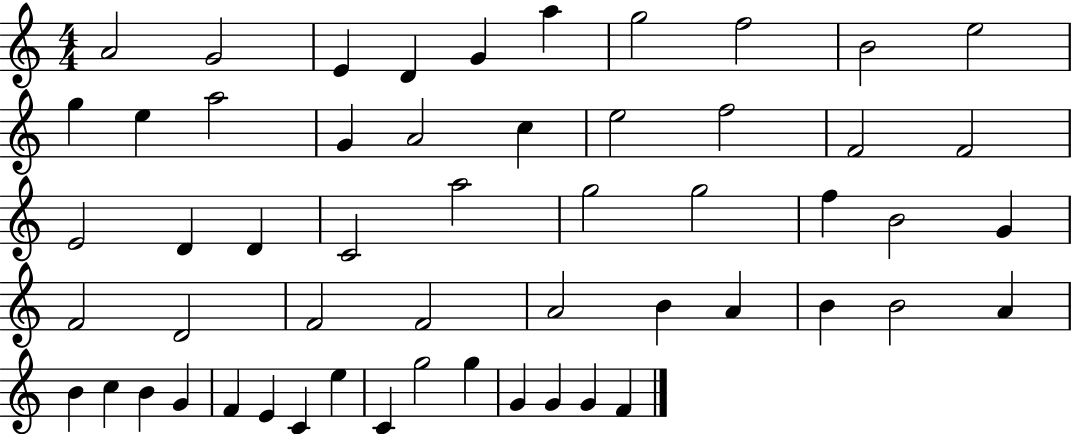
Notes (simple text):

A4/h G4/h E4/q D4/q G4/q A5/q G5/h F5/h B4/h E5/h G5/q E5/q A5/h G4/q A4/h C5/q E5/h F5/h F4/h F4/h E4/h D4/q D4/q C4/h A5/h G5/h G5/h F5/q B4/h G4/q F4/h D4/h F4/h F4/h A4/h B4/q A4/q B4/q B4/h A4/q B4/q C5/q B4/q G4/q F4/q E4/q C4/q E5/q C4/q G5/h G5/q G4/q G4/q G4/q F4/q